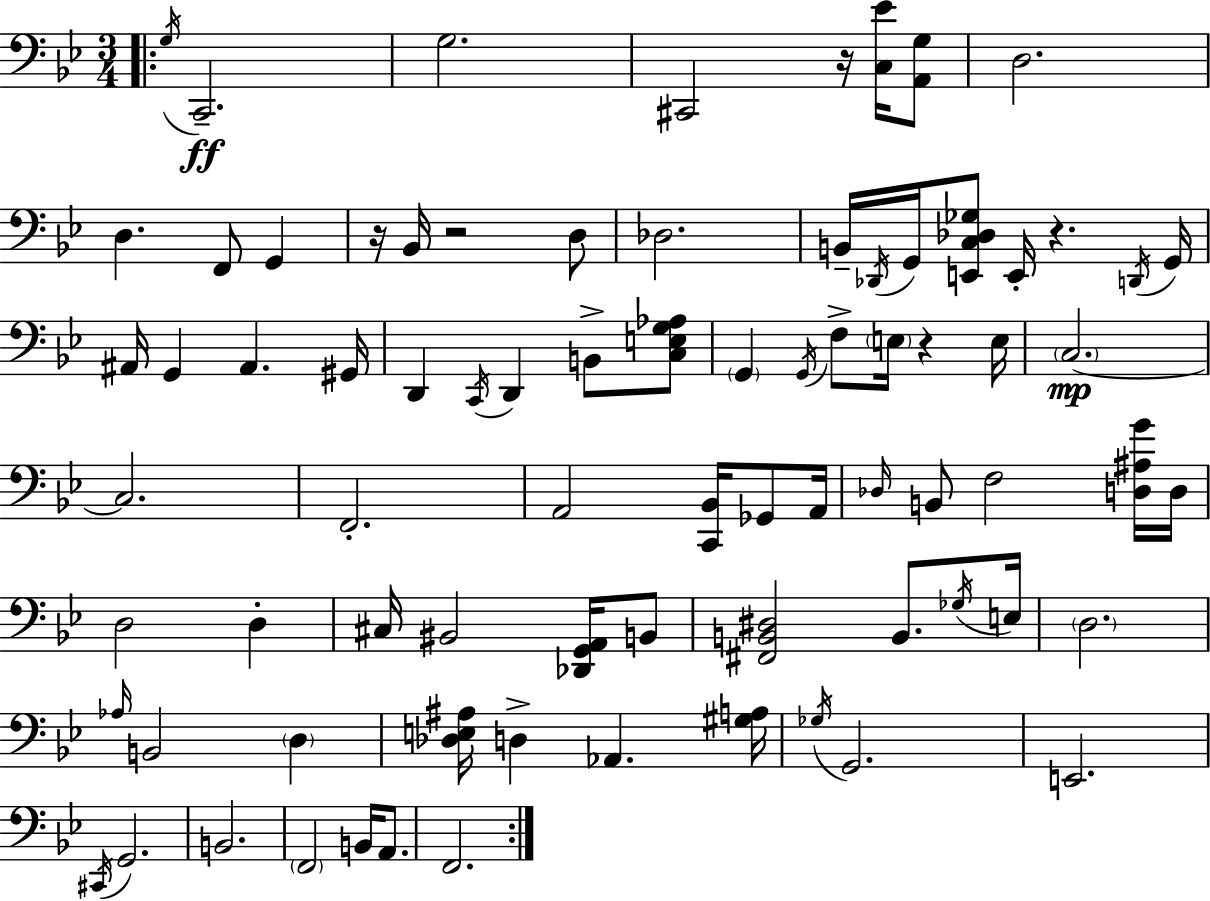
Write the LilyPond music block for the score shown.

{
  \clef bass
  \numericTimeSignature
  \time 3/4
  \key g \minor
  \repeat volta 2 { \bar ".|:" \acciaccatura { g16 }\ff c,2.-- | g2. | cis,2 r16 <c ees'>16 <a, g>8 | d2. | \break d4. f,8 g,4 | r16 bes,16 r2 d8 | des2. | b,16-- \acciaccatura { des,16 } g,16 <e, c des ges>8 e,16-. r4. \acciaccatura { d,16 } g,16 | \break ais,16 g,4 ais,4. gis,16 | d,4 \acciaccatura { c,16 } d,4 b,8-> <c e g aes>8 | \parenthesize g,4 \acciaccatura { g,16 } f8-> \parenthesize e16 r4 e16 | \parenthesize c2.~\mp | \break c2. | f,2.-. | a,2 <c, bes,>16 ges,8 a,16 | \grace { des16 } b,8 f2 <d ais g'>16 d16 | \break d2 d4-. | cis16 bis,2 <des, g, a,>16 b,8 | <fis, b, dis>2 b,8. \acciaccatura { ges16 } e16 | \parenthesize d2. | \break \grace { aes16 } b,2 \parenthesize d4 | <des e ais>16 d4-> aes,4. <gis a>16 | \acciaccatura { ges16 } g,2. | e,2. | \break \acciaccatura { cis,16 } g,2. | b,2. | \parenthesize f,2 b,16 a,8. | f,2. | \break }
}